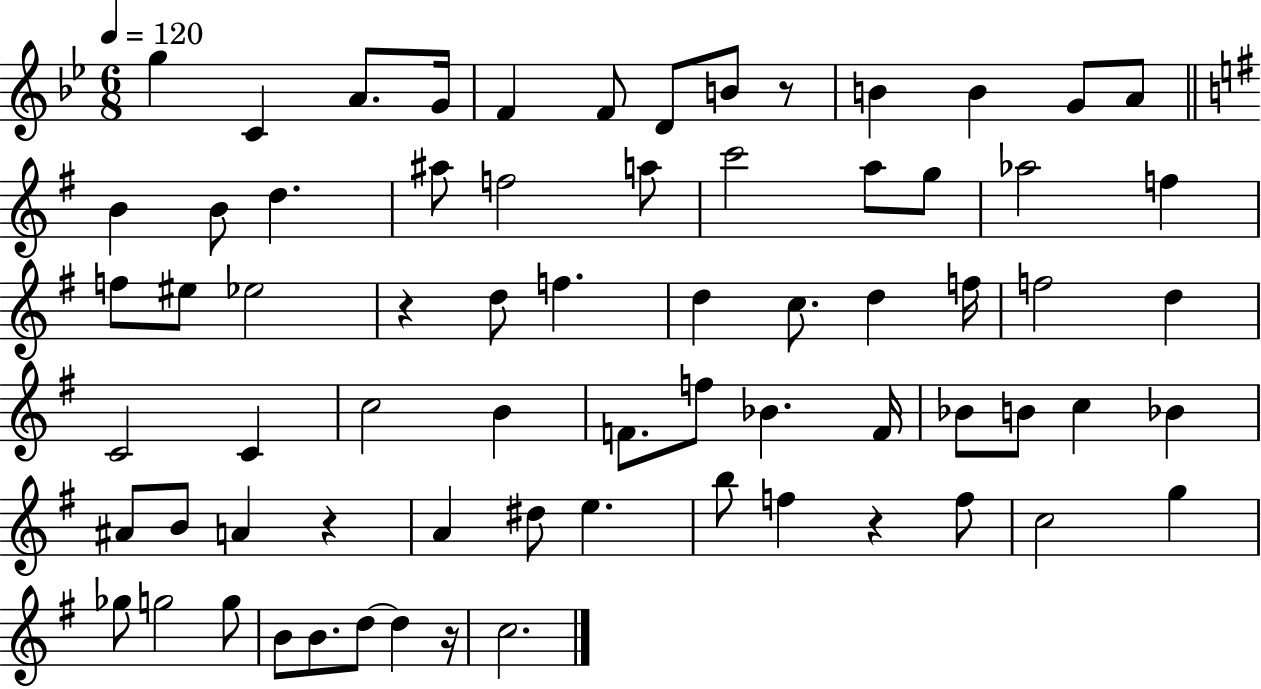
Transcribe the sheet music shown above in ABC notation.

X:1
T:
M:6/8
L:1/8
Q:1/4=120
K:Bb
g2 C2 A3/2 G/2 | F2 F D =B z | =B2 =B2 G A ||
K:G
B2 B d3 | ^a =f4 =a | c'4 a g | _a4 =f2 |
=f ^e _e4 | z2 d =f3 | d2 c3/2 d2 =f/2 | =f4 d2 |
C4 C2 | c4 B2 | =F3/2 =f _B3 =F/2 | _B =B c2 _B2 |
^A B =A2 z2 | A2 ^d e3 | b =f2 z2 =f | c4 g2 |
_g =g4 =g | B B3/2 d- d2 z/2 | c6 |]